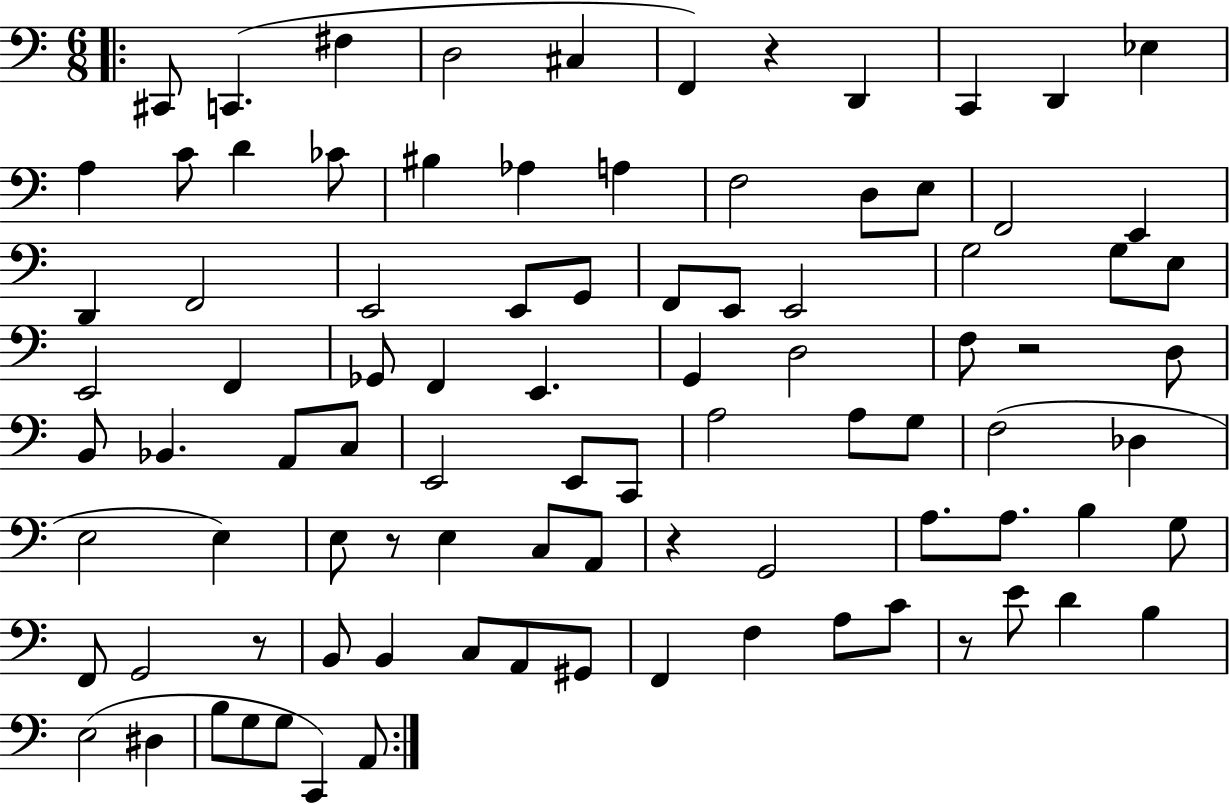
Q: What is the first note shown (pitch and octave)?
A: C#2